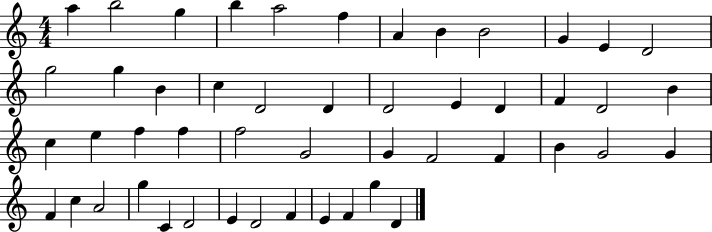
{
  \clef treble
  \numericTimeSignature
  \time 4/4
  \key c \major
  a''4 b''2 g''4 | b''4 a''2 f''4 | a'4 b'4 b'2 | g'4 e'4 d'2 | \break g''2 g''4 b'4 | c''4 d'2 d'4 | d'2 e'4 d'4 | f'4 d'2 b'4 | \break c''4 e''4 f''4 f''4 | f''2 g'2 | g'4 f'2 f'4 | b'4 g'2 g'4 | \break f'4 c''4 a'2 | g''4 c'4 d'2 | e'4 d'2 f'4 | e'4 f'4 g''4 d'4 | \break \bar "|."
}